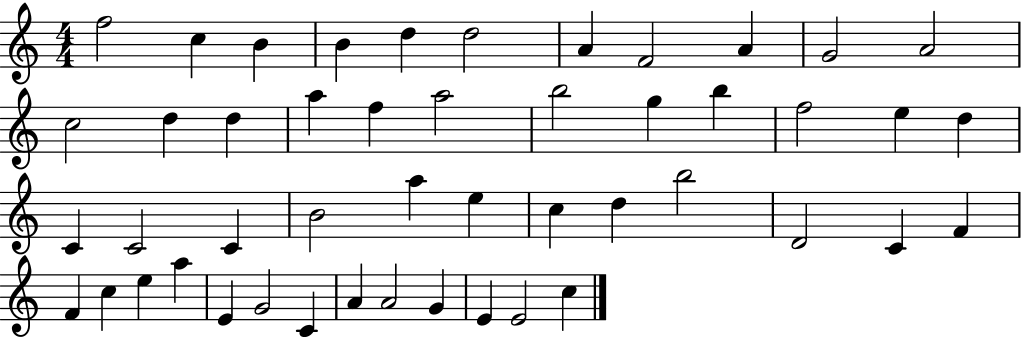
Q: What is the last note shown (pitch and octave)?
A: C5